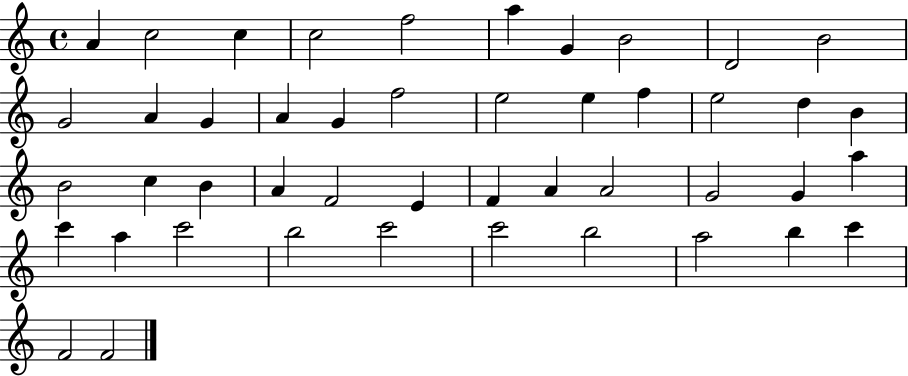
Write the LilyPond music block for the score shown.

{
  \clef treble
  \time 4/4
  \defaultTimeSignature
  \key c \major
  a'4 c''2 c''4 | c''2 f''2 | a''4 g'4 b'2 | d'2 b'2 | \break g'2 a'4 g'4 | a'4 g'4 f''2 | e''2 e''4 f''4 | e''2 d''4 b'4 | \break b'2 c''4 b'4 | a'4 f'2 e'4 | f'4 a'4 a'2 | g'2 g'4 a''4 | \break c'''4 a''4 c'''2 | b''2 c'''2 | c'''2 b''2 | a''2 b''4 c'''4 | \break f'2 f'2 | \bar "|."
}